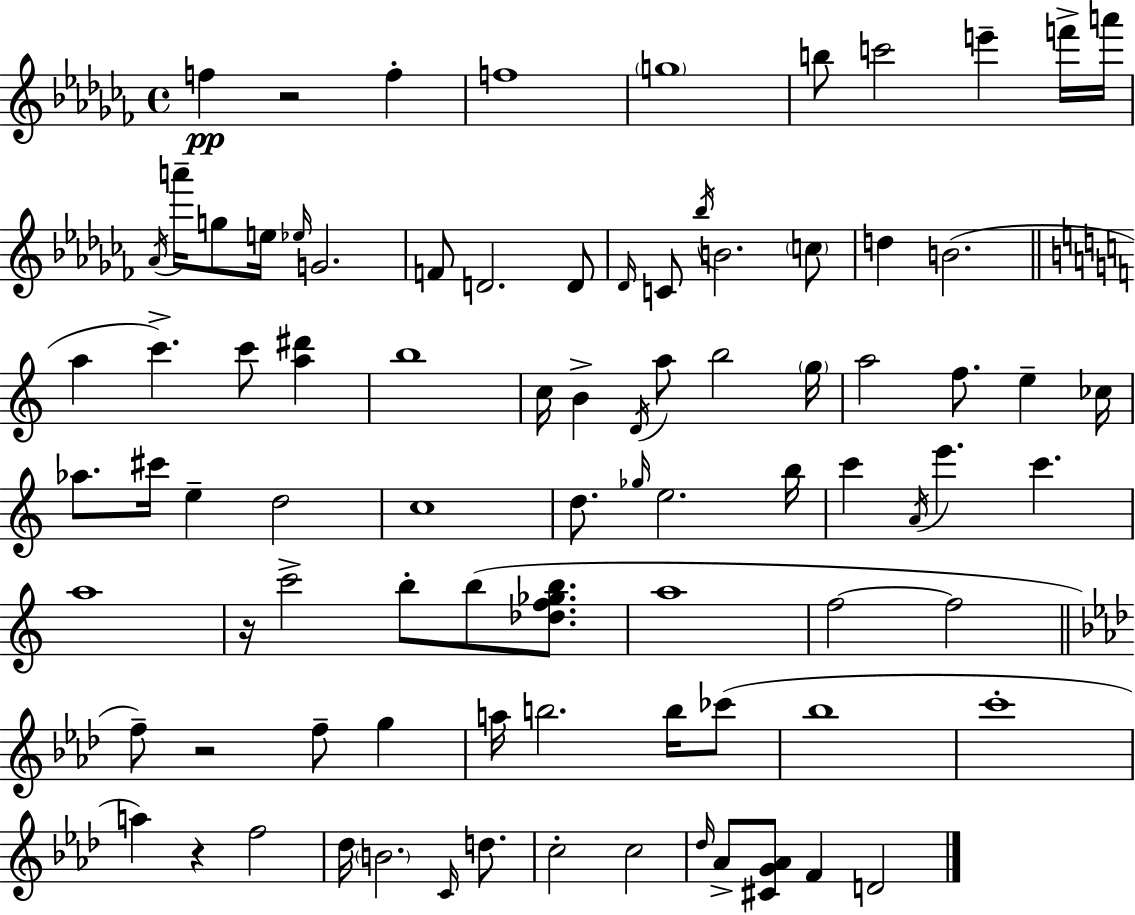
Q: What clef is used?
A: treble